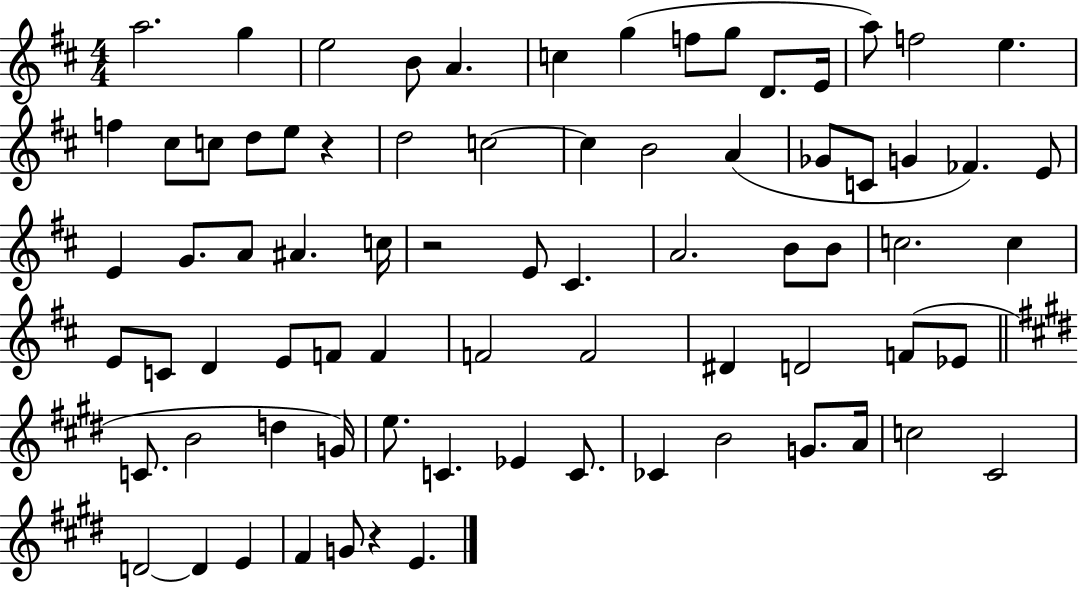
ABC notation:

X:1
T:
M:4/4
L:1/8
K:D
a6 g2 | e4 B A3 | =c2 (g2 =f g D3/2 E/2 | a) =f4 e3 |
=f2 c =c d e z2 | d4 =c4- | =c2 B4 (A2 | _G =C =G2 _F3) E |
E2 G3/2 A ^A3 =c/2 | z4 E C3 | A6 B B | =c6 =c2 |
E =C D2 E =F =F2 | =F4 =F4 | ^D2 =D4 (=F _E ||
K:E
=C3/2 B4 =d2 =G/2) | e3/2 =C3 _E2 =C3/2 | _C2 B4 =G3/2 A/2 | =c4 ^C4 |
=D4- =D2 E2 | F2 =G z2 E3 |]